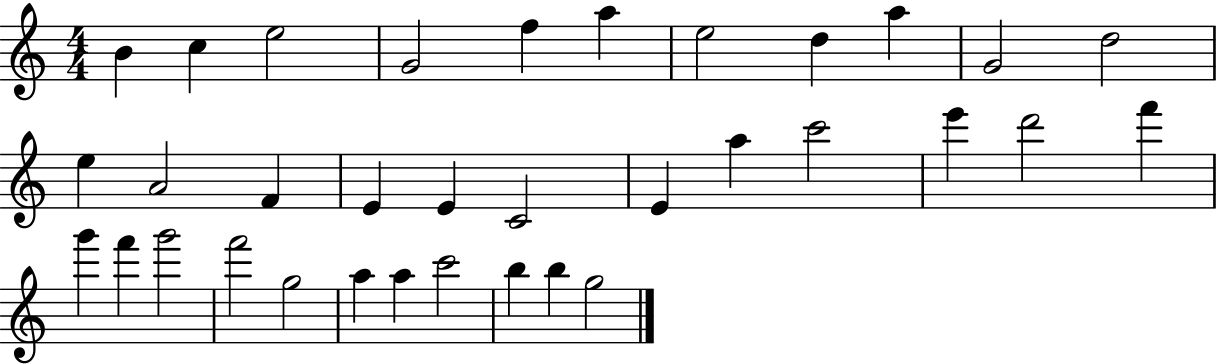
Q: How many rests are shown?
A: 0